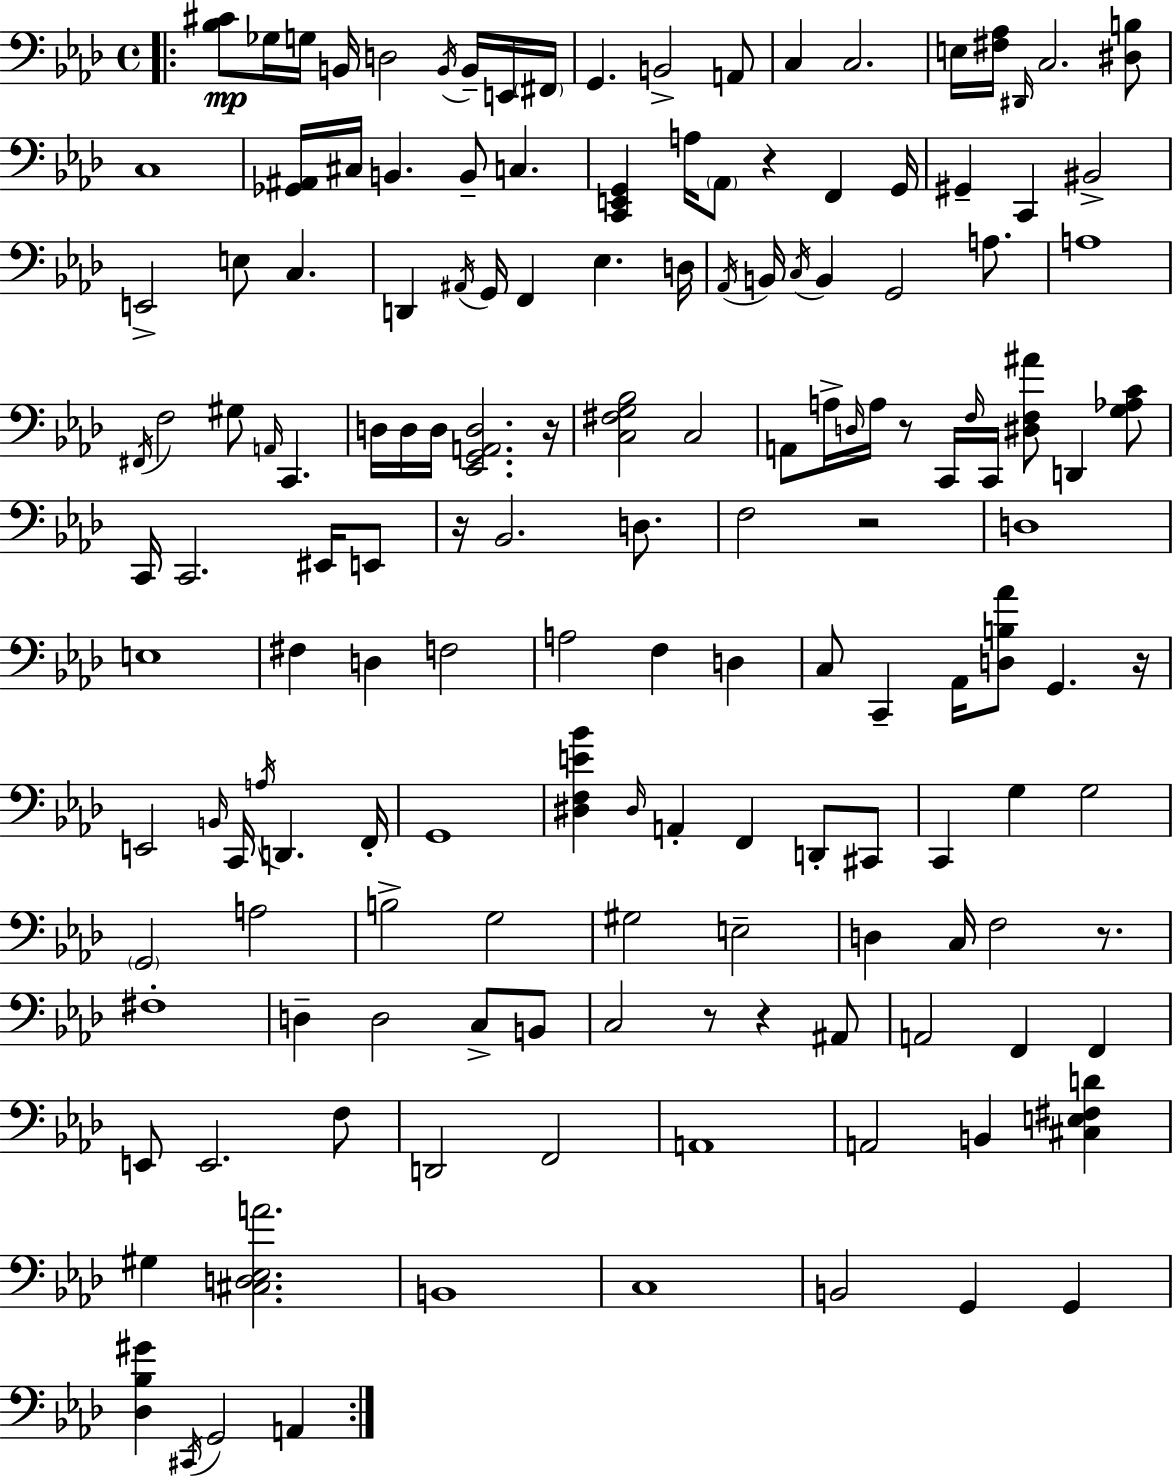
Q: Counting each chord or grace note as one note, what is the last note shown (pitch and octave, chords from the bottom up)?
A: A2